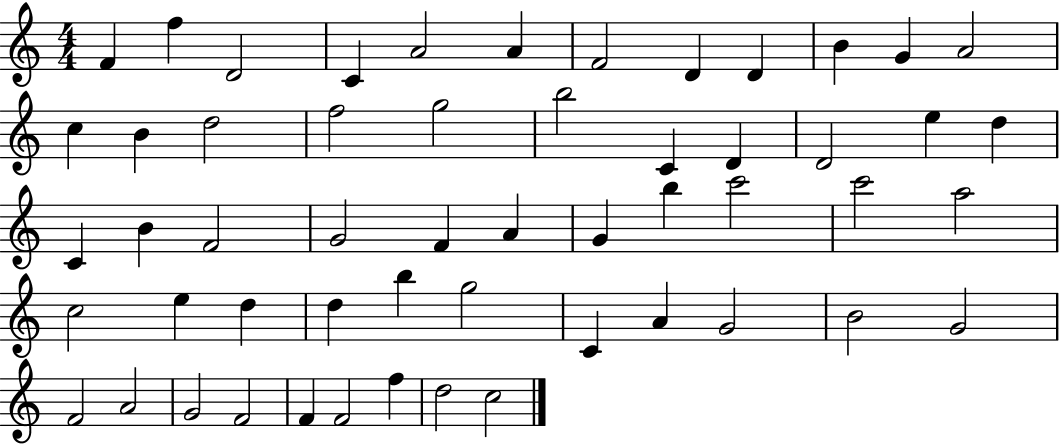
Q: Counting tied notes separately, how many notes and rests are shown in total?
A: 54